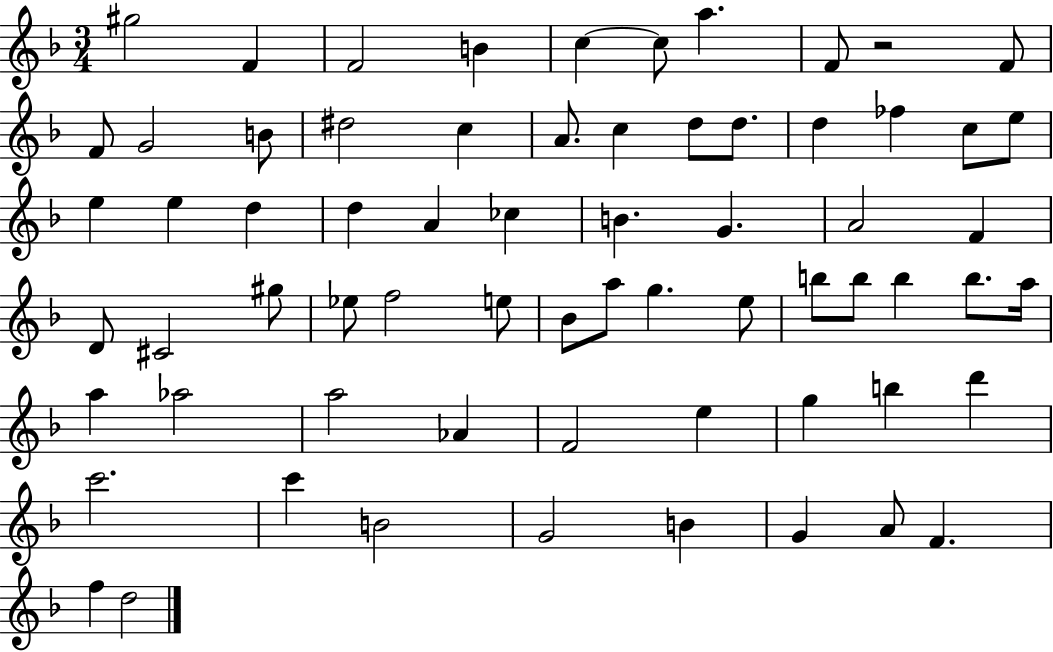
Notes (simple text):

G#5/h F4/q F4/h B4/q C5/q C5/e A5/q. F4/e R/h F4/e F4/e G4/h B4/e D#5/h C5/q A4/e. C5/q D5/e D5/e. D5/q Fb5/q C5/e E5/e E5/q E5/q D5/q D5/q A4/q Cb5/q B4/q. G4/q. A4/h F4/q D4/e C#4/h G#5/e Eb5/e F5/h E5/e Bb4/e A5/e G5/q. E5/e B5/e B5/e B5/q B5/e. A5/s A5/q Ab5/h A5/h Ab4/q F4/h E5/q G5/q B5/q D6/q C6/h. C6/q B4/h G4/h B4/q G4/q A4/e F4/q. F5/q D5/h